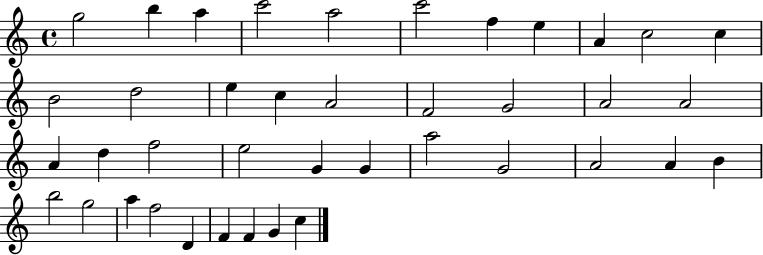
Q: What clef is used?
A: treble